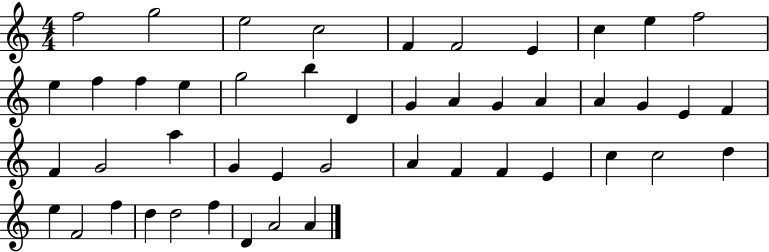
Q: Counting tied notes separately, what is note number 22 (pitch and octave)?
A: A4